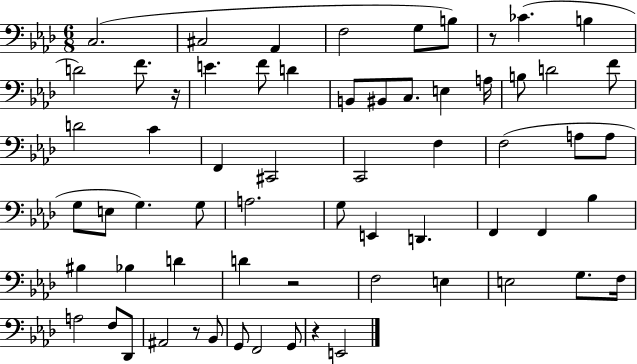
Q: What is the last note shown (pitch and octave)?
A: E2